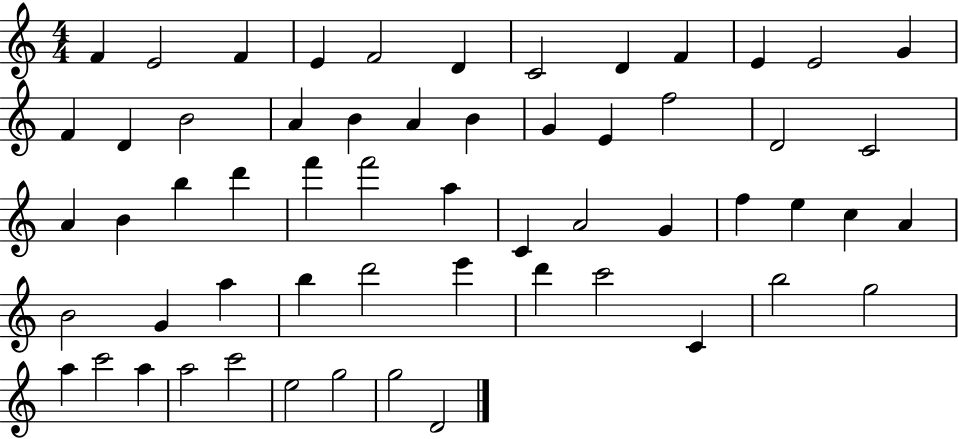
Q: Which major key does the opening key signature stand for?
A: C major